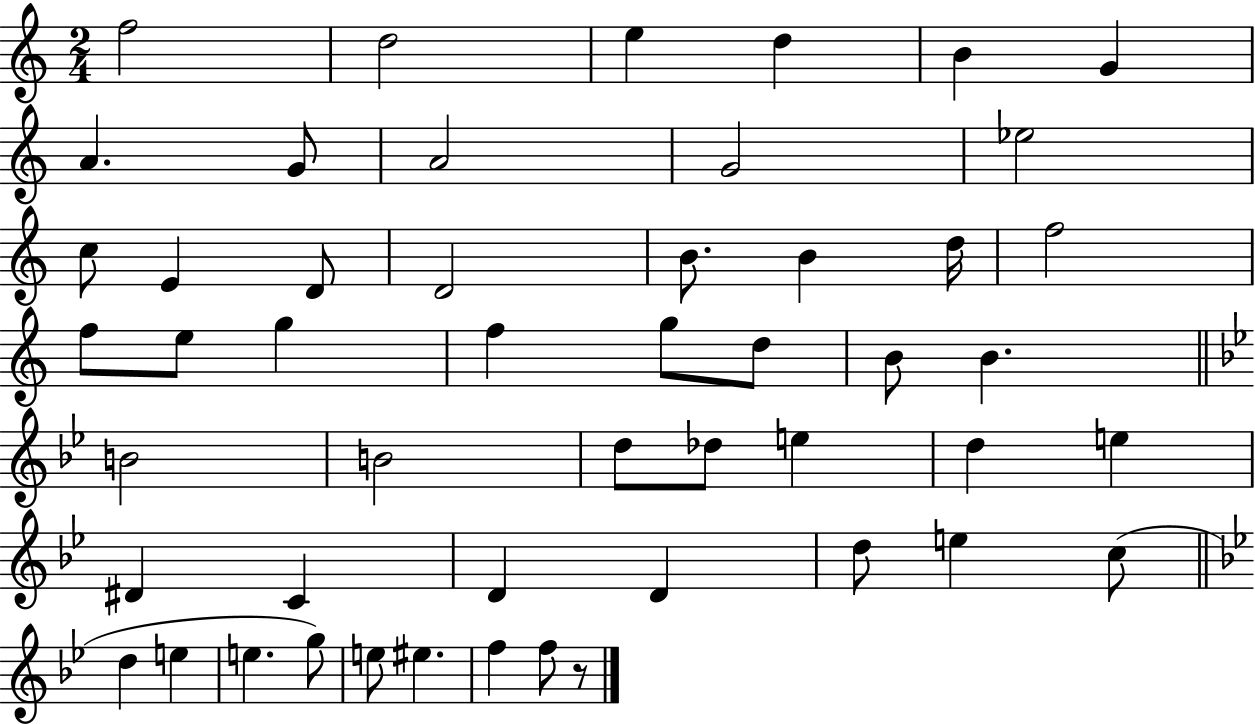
F5/h D5/h E5/q D5/q B4/q G4/q A4/q. G4/e A4/h G4/h Eb5/h C5/e E4/q D4/e D4/h B4/e. B4/q D5/s F5/h F5/e E5/e G5/q F5/q G5/e D5/e B4/e B4/q. B4/h B4/h D5/e Db5/e E5/q D5/q E5/q D#4/q C4/q D4/q D4/q D5/e E5/q C5/e D5/q E5/q E5/q. G5/e E5/e E#5/q. F5/q F5/e R/e